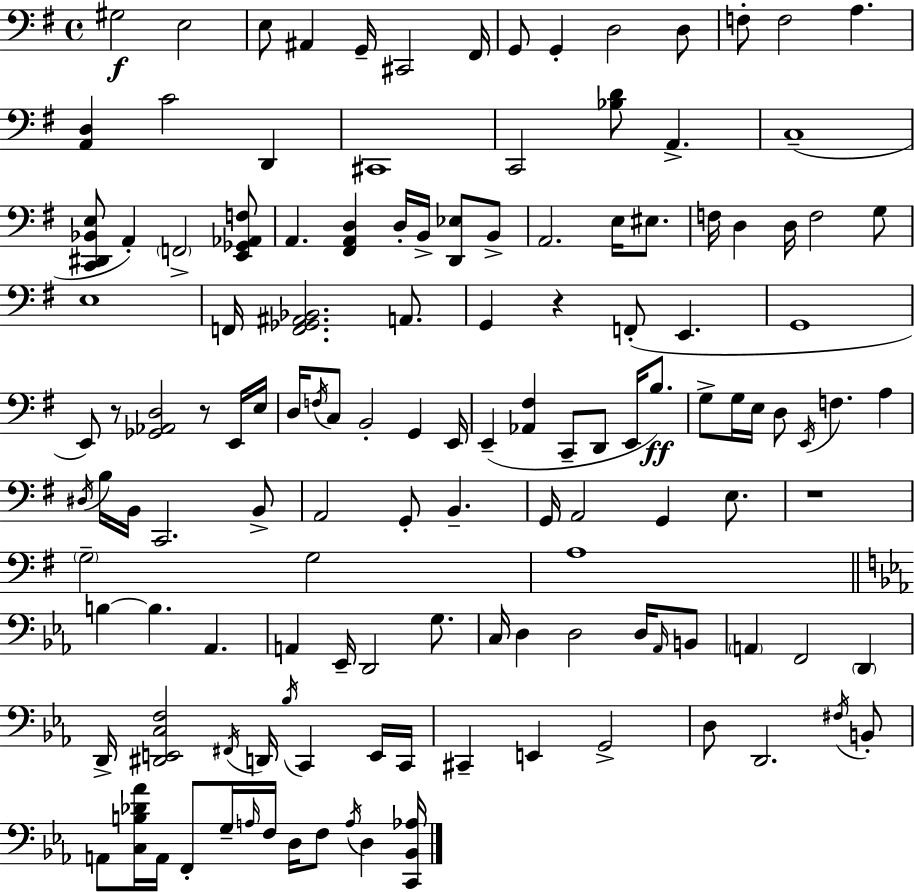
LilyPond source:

{
  \clef bass
  \time 4/4
  \defaultTimeSignature
  \key e \minor
  gis2\f e2 | e8 ais,4 g,16-- cis,2 fis,16 | g,8 g,4-. d2 d8 | f8-. f2 a4. | \break <a, d>4 c'2 d,4 | cis,1 | c,2 <bes d'>8 a,4.-> | c1--( | \break <c, dis, bes, e>8 a,4-.) \parenthesize f,2-> <e, ges, aes, f>8 | a,4. <fis, a, d>4 d16-. b,16-> <d, ees>8 b,8-> | a,2. e16 eis8. | f16 d4 d16 f2 g8 | \break e1 | f,16 <f, ges, ais, bes,>2. a,8. | g,4 r4 f,8-.( e,4. | g,1 | \break e,8) r8 <ges, aes, d>2 r8 e,16 e16 | d16 \acciaccatura { f16 } c8 b,2-. g,4 e,16 | e,4--( <aes, fis>4 c,8-- d,8 e,16 b8.\ff) | g8-> g16 e16 d8 \acciaccatura { e,16 } f4. a4 | \break \acciaccatura { dis16 } b16 b,16 c,2. b,8-> | a,2 g,8-. b,4.-- | g,16 a,2 g,4 e8. | r1 | \break \parenthesize g2-- g2 | a1 | \bar "||" \break \key c \minor b4~ b4. aes,4. | a,4 ees,16-- d,2 g8. | c16 d4 d2 d16 \grace { aes,16 } b,8 | \parenthesize a,4 f,2 \parenthesize d,4 | \break d,16-> <dis, e, c f>2 \acciaccatura { fis,16 } d,16 \acciaccatura { bes16 } c,4 e,16 c,16 | cis,4-- e,4 g,2-> | d8 d,2. \acciaccatura { fis16 } b,8-. | a,8 <c b des' aes'>16 a,16 f,8-. g16-- \grace { a16 } f16 d16 f8 \acciaccatura { a16 } d4 <c, bes, aes>16 | \break \bar "|."
}